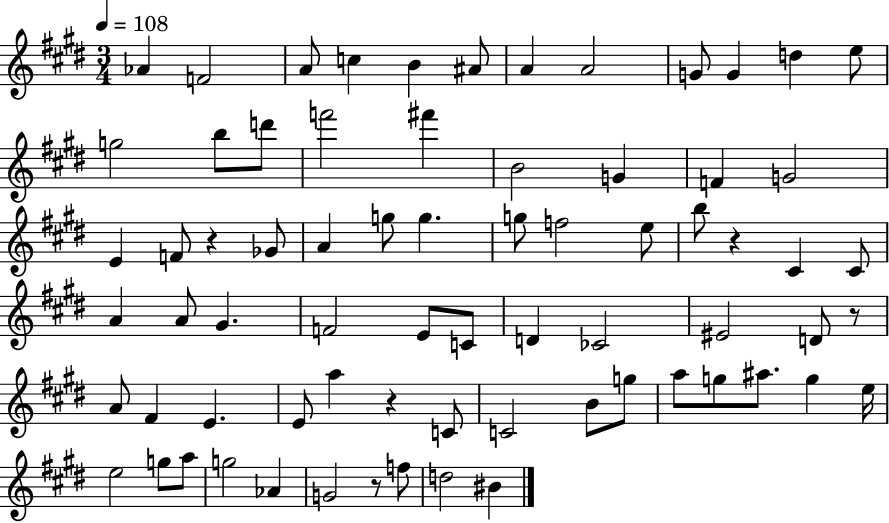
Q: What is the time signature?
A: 3/4